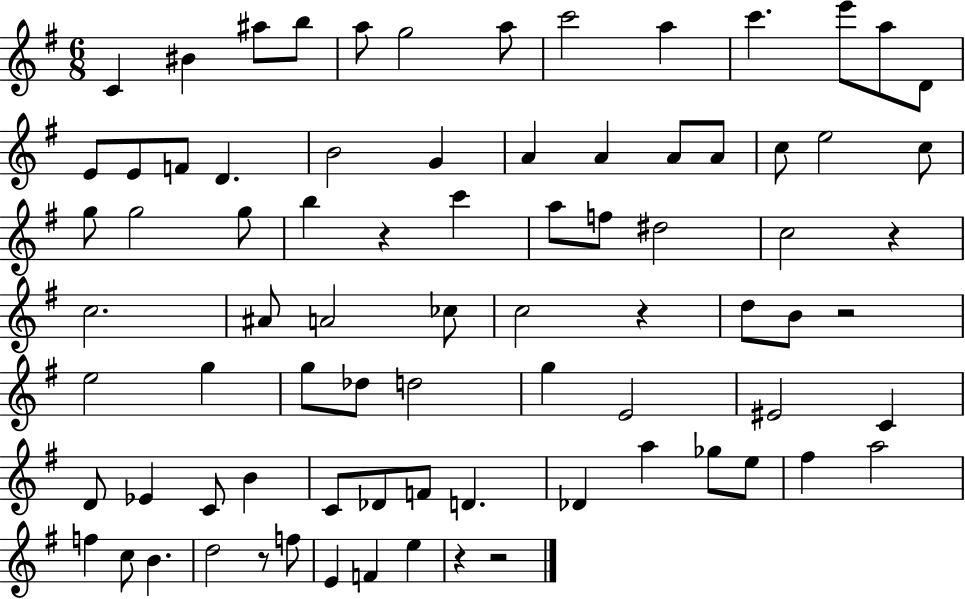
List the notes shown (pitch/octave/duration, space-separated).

C4/q B#4/q A#5/e B5/e A5/e G5/h A5/e C6/h A5/q C6/q. E6/e A5/e D4/e E4/e E4/e F4/e D4/q. B4/h G4/q A4/q A4/q A4/e A4/e C5/e E5/h C5/e G5/e G5/h G5/e B5/q R/q C6/q A5/e F5/e D#5/h C5/h R/q C5/h. A#4/e A4/h Cb5/e C5/h R/q D5/e B4/e R/h E5/h G5/q G5/e Db5/e D5/h G5/q E4/h E#4/h C4/q D4/e Eb4/q C4/e B4/q C4/e Db4/e F4/e D4/q. Db4/q A5/q Gb5/e E5/e F#5/q A5/h F5/q C5/e B4/q. D5/h R/e F5/e E4/q F4/q E5/q R/q R/h